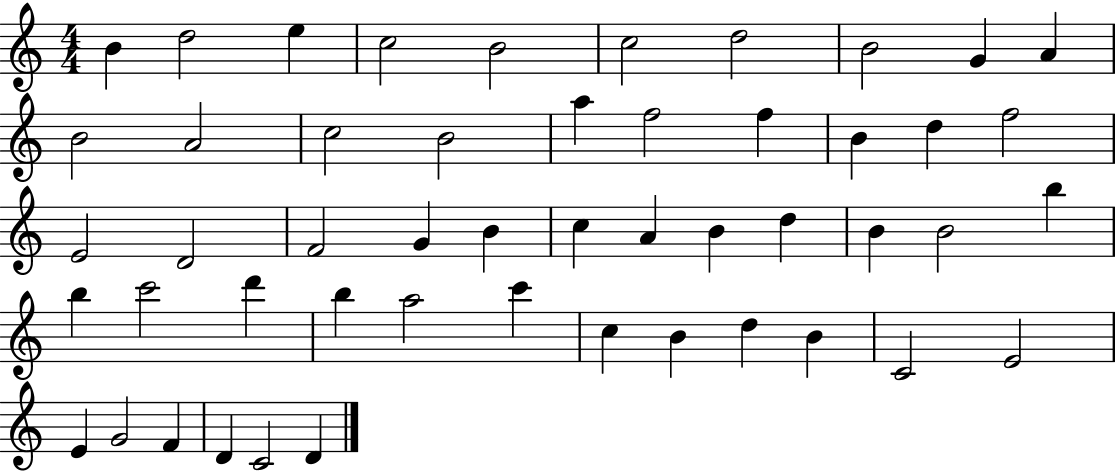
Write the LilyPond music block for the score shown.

{
  \clef treble
  \numericTimeSignature
  \time 4/4
  \key c \major
  b'4 d''2 e''4 | c''2 b'2 | c''2 d''2 | b'2 g'4 a'4 | \break b'2 a'2 | c''2 b'2 | a''4 f''2 f''4 | b'4 d''4 f''2 | \break e'2 d'2 | f'2 g'4 b'4 | c''4 a'4 b'4 d''4 | b'4 b'2 b''4 | \break b''4 c'''2 d'''4 | b''4 a''2 c'''4 | c''4 b'4 d''4 b'4 | c'2 e'2 | \break e'4 g'2 f'4 | d'4 c'2 d'4 | \bar "|."
}